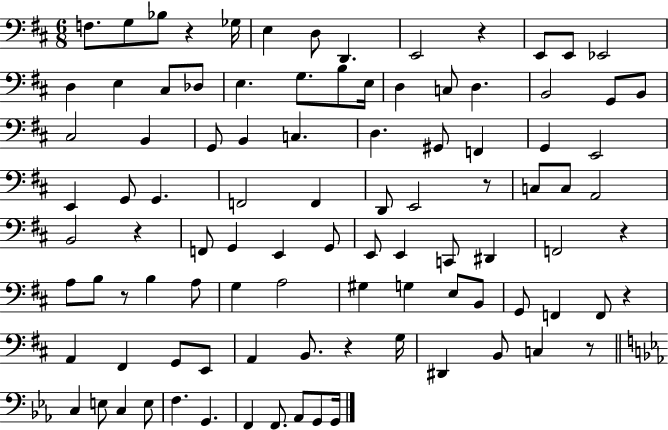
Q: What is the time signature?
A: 6/8